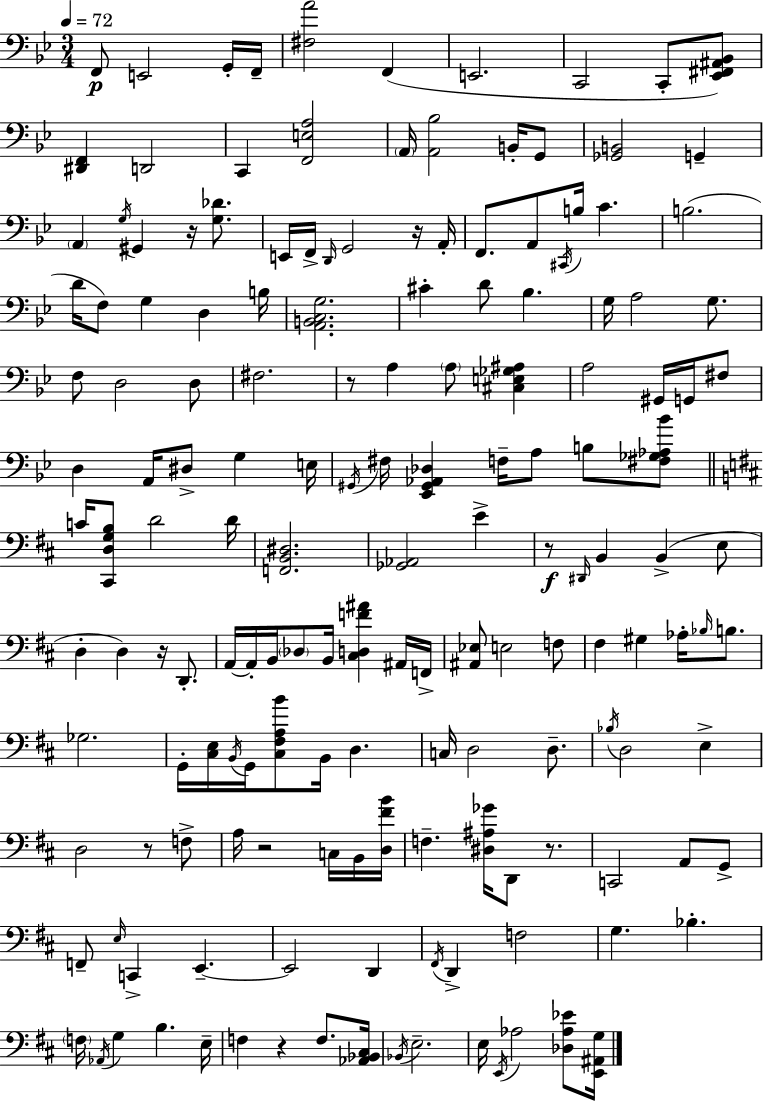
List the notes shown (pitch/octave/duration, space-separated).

F2/e E2/h G2/s F2/s [F#3,A4]/h F2/q E2/h. C2/h C2/e [Eb2,F#2,A#2,Bb2]/e [D#2,F2]/q D2/h C2/q [F2,E3,A3]/h A2/s [A2,Bb3]/h B2/s G2/e [Gb2,B2]/h G2/q A2/q {G3/s} G#2/q R/s [G3,Db4]/e. E2/s F2/s {D2/s} G2/h R/s A2/s F2/e. A2/e {C#2/s} B3/s C4/q. B3/h. D4/s F3/e G3/q D3/q B3/s [A2,B2,C3,G3]/h. C#4/q D4/e Bb3/q. G3/s A3/h G3/e. F3/e D3/h D3/e F#3/h. R/e A3/q A3/e [C#3,E3,Gb3,A#3]/q A3/h G#2/s G2/s F#3/e D3/q A2/s D#3/e G3/q E3/s {G#2/s} F#3/s [Eb2,G#2,Ab2,Db3]/q F3/s A3/e B3/e [F#3,Gb3,Ab3,Bb4]/e C4/s [C#2,D3,G3,B3]/e D4/h D4/s [F2,B2,D#3]/h. [Gb2,Ab2]/h E4/q R/e {D#2/s} B2/q B2/q E3/e D3/q D3/q R/s D2/e. A2/s A2/s B2/s Db3/e B2/s [C#3,D3,F4,A#4]/q A#2/s F2/s [A#2,Eb3]/e E3/h F3/e F#3/q G#3/q Ab3/s {Bb3/s} B3/e. Gb3/h. G2/s [C#3,E3]/s {B2/s} G2/s [C#3,F#3,A3,B4]/e B2/s D3/q. C3/s D3/h D3/e. {Bb3/s} D3/h E3/q D3/h R/e F3/e A3/s R/h C3/s B2/s [D3,F#4,B4]/s F3/q. [D#3,A#3,Gb4]/s D2/e R/e. C2/h A2/e G2/e F2/e {E3/s} C2/q E2/q. E2/h D2/q {F#2/s} D2/q F3/h G3/q. Bb3/q. F3/s {Ab2/s} G3/q B3/q. E3/s F3/q R/q F3/e. [Ab2,Bb2,C#3]/s {Bb2/s} E3/h. E3/s {E2/s} Ab3/h [Db3,Ab3,Eb4]/e [E2,A#2,G3]/s